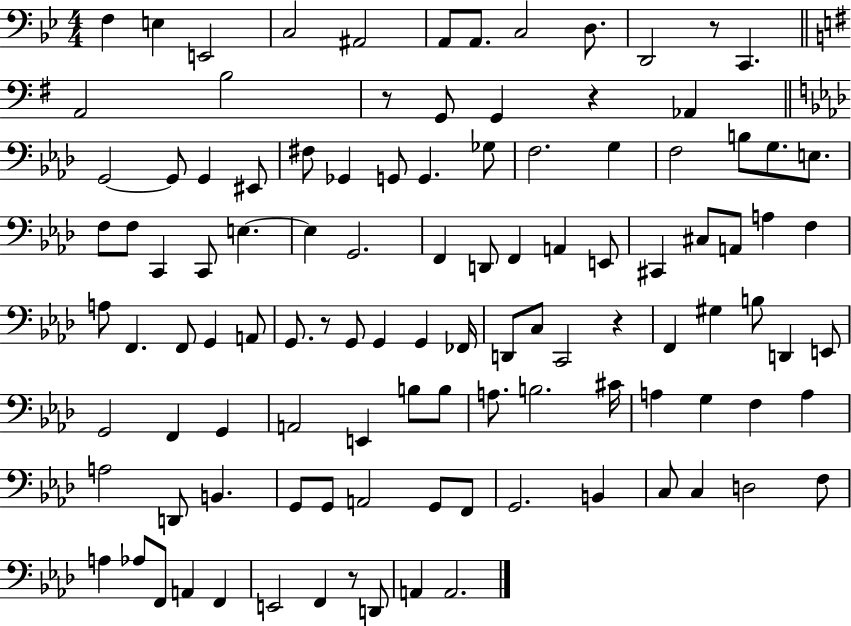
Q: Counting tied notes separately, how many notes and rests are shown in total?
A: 110